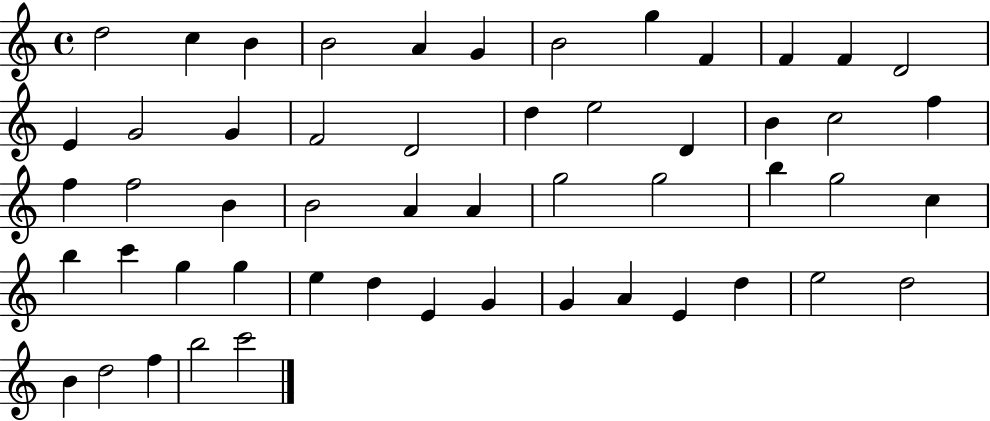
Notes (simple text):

D5/h C5/q B4/q B4/h A4/q G4/q B4/h G5/q F4/q F4/q F4/q D4/h E4/q G4/h G4/q F4/h D4/h D5/q E5/h D4/q B4/q C5/h F5/q F5/q F5/h B4/q B4/h A4/q A4/q G5/h G5/h B5/q G5/h C5/q B5/q C6/q G5/q G5/q E5/q D5/q E4/q G4/q G4/q A4/q E4/q D5/q E5/h D5/h B4/q D5/h F5/q B5/h C6/h